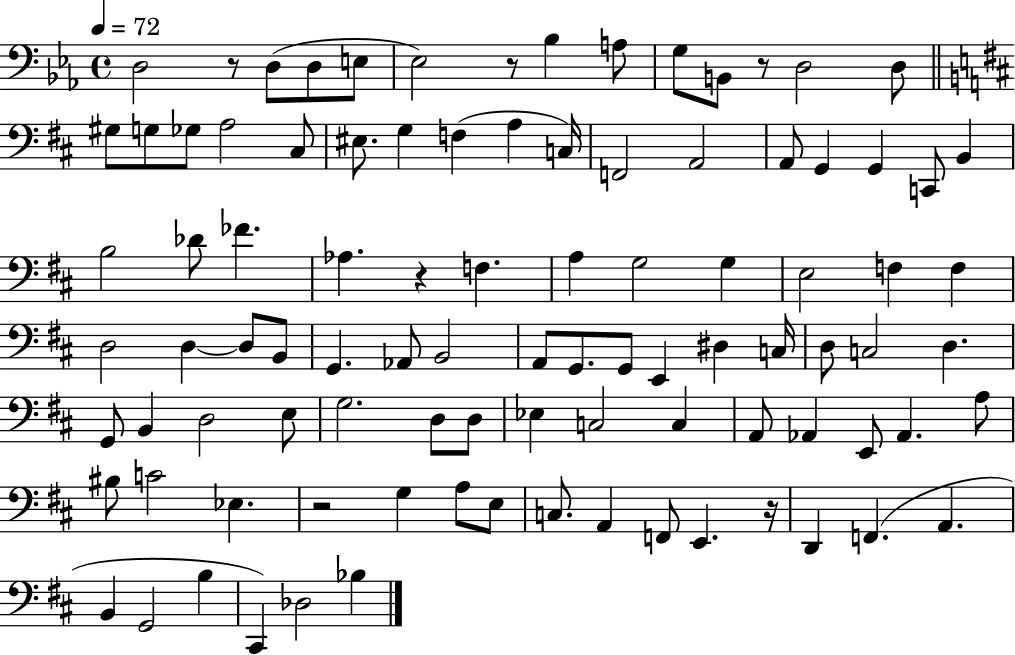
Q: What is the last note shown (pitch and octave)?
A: Bb3